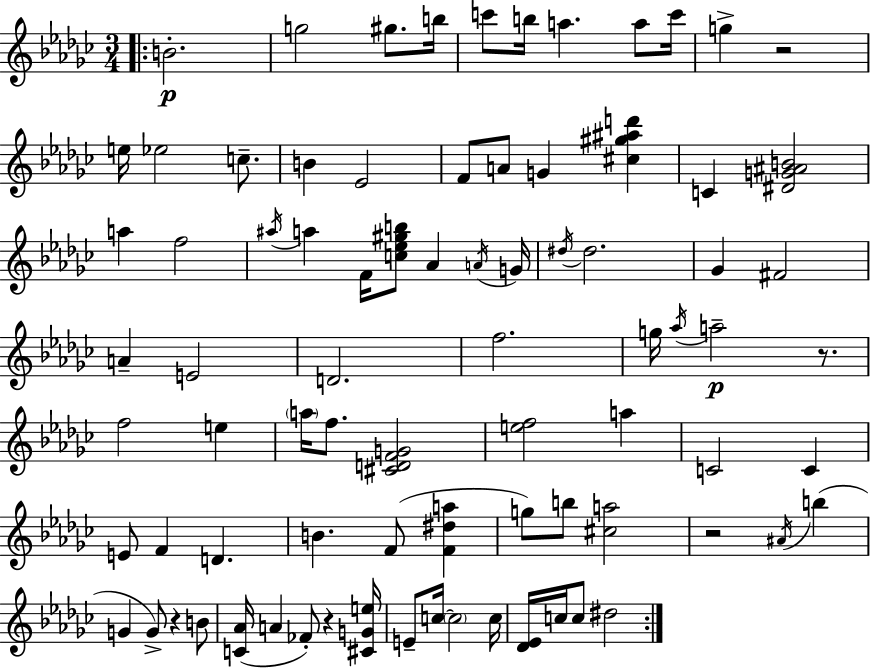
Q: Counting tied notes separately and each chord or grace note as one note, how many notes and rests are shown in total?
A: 81